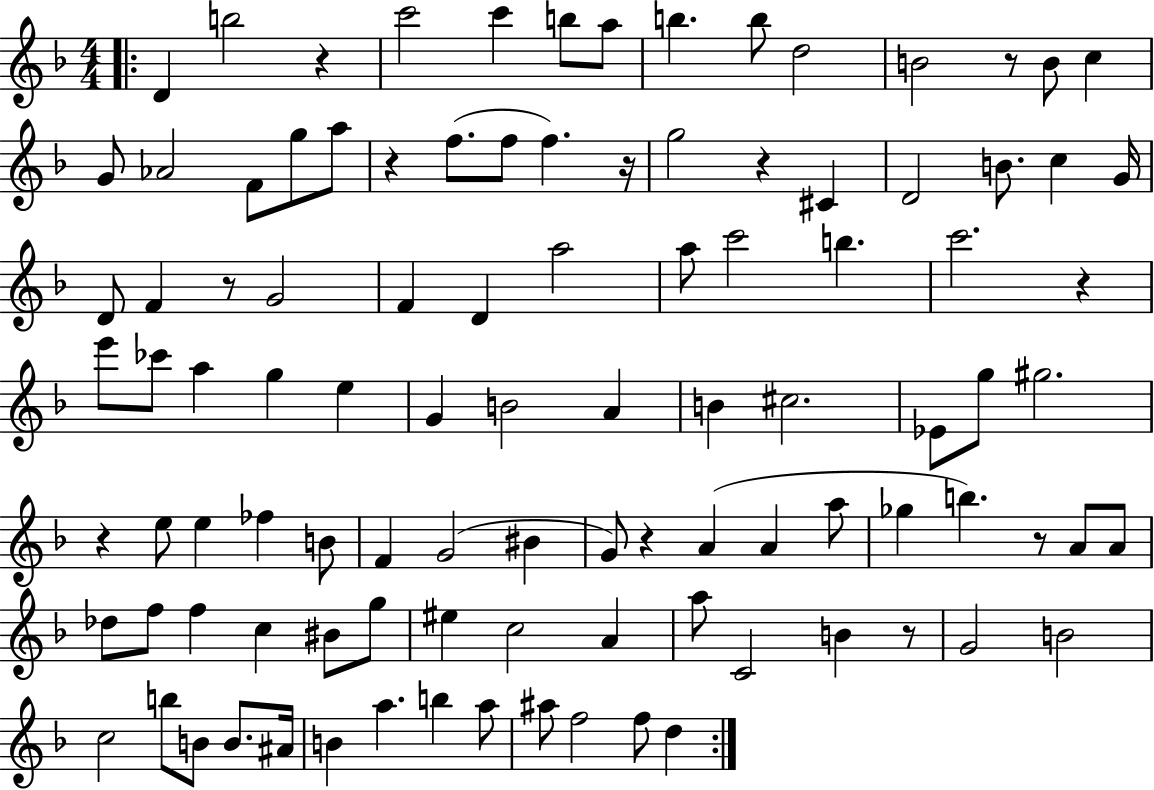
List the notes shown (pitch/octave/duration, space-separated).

D4/q B5/h R/q C6/h C6/q B5/e A5/e B5/q. B5/e D5/h B4/h R/e B4/e C5/q G4/e Ab4/h F4/e G5/e A5/e R/q F5/e. F5/e F5/q. R/s G5/h R/q C#4/q D4/h B4/e. C5/q G4/s D4/e F4/q R/e G4/h F4/q D4/q A5/h A5/e C6/h B5/q. C6/h. R/q E6/e Cb6/e A5/q G5/q E5/q G4/q B4/h A4/q B4/q C#5/h. Eb4/e G5/e G#5/h. R/q E5/e E5/q Fb5/q B4/e F4/q G4/h B#4/q G4/e R/q A4/q A4/q A5/e Gb5/q B5/q. R/e A4/e A4/e Db5/e F5/e F5/q C5/q B#4/e G5/e E#5/q C5/h A4/q A5/e C4/h B4/q R/e G4/h B4/h C5/h B5/e B4/e B4/e. A#4/s B4/q A5/q. B5/q A5/e A#5/e F5/h F5/e D5/q